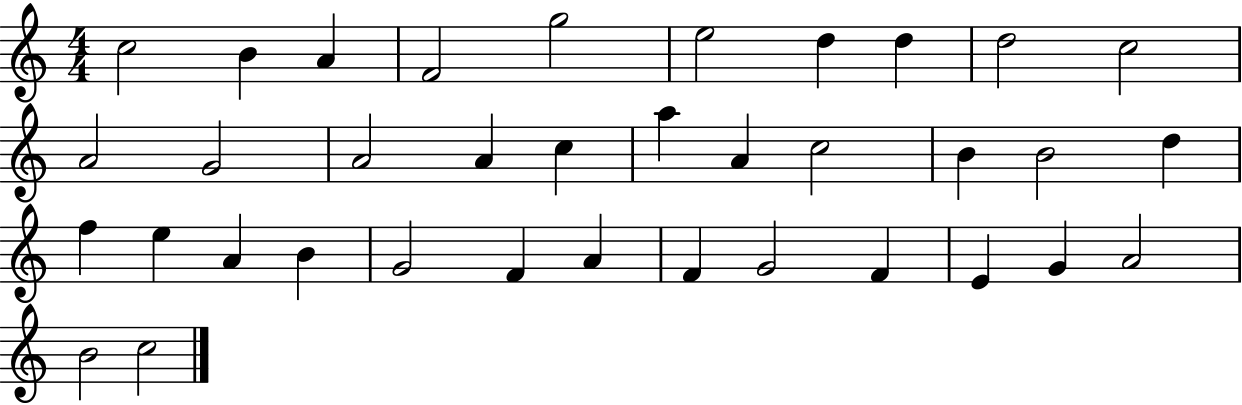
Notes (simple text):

C5/h B4/q A4/q F4/h G5/h E5/h D5/q D5/q D5/h C5/h A4/h G4/h A4/h A4/q C5/q A5/q A4/q C5/h B4/q B4/h D5/q F5/q E5/q A4/q B4/q G4/h F4/q A4/q F4/q G4/h F4/q E4/q G4/q A4/h B4/h C5/h